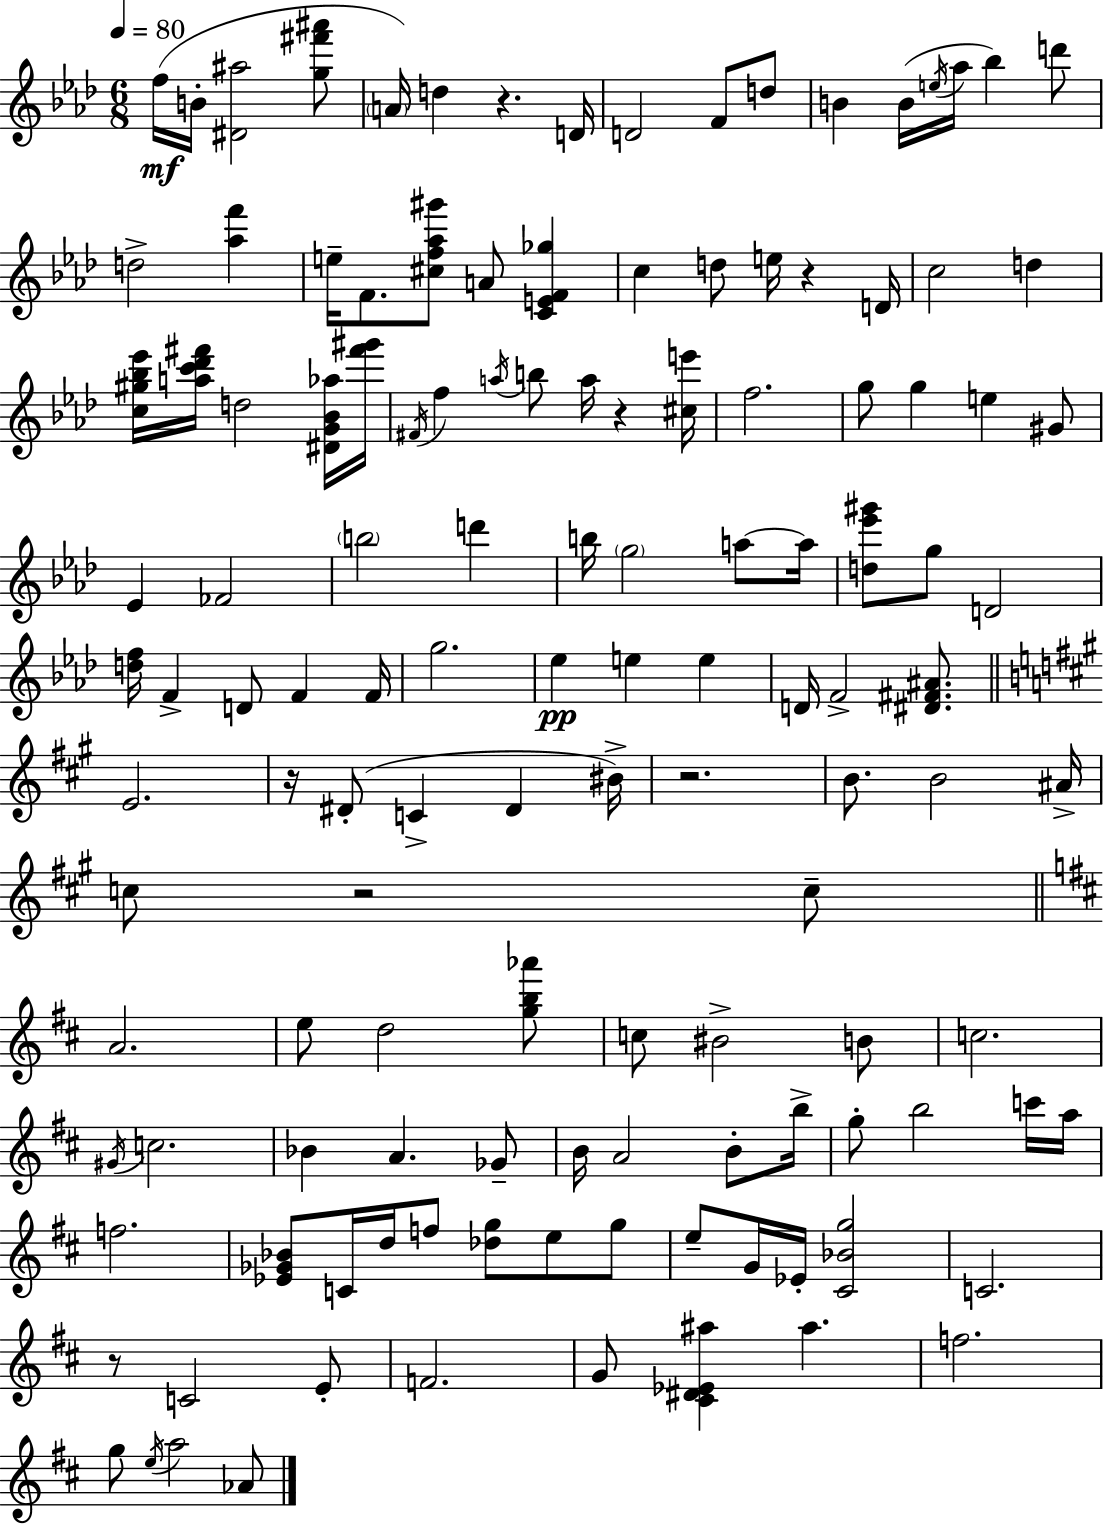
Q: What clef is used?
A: treble